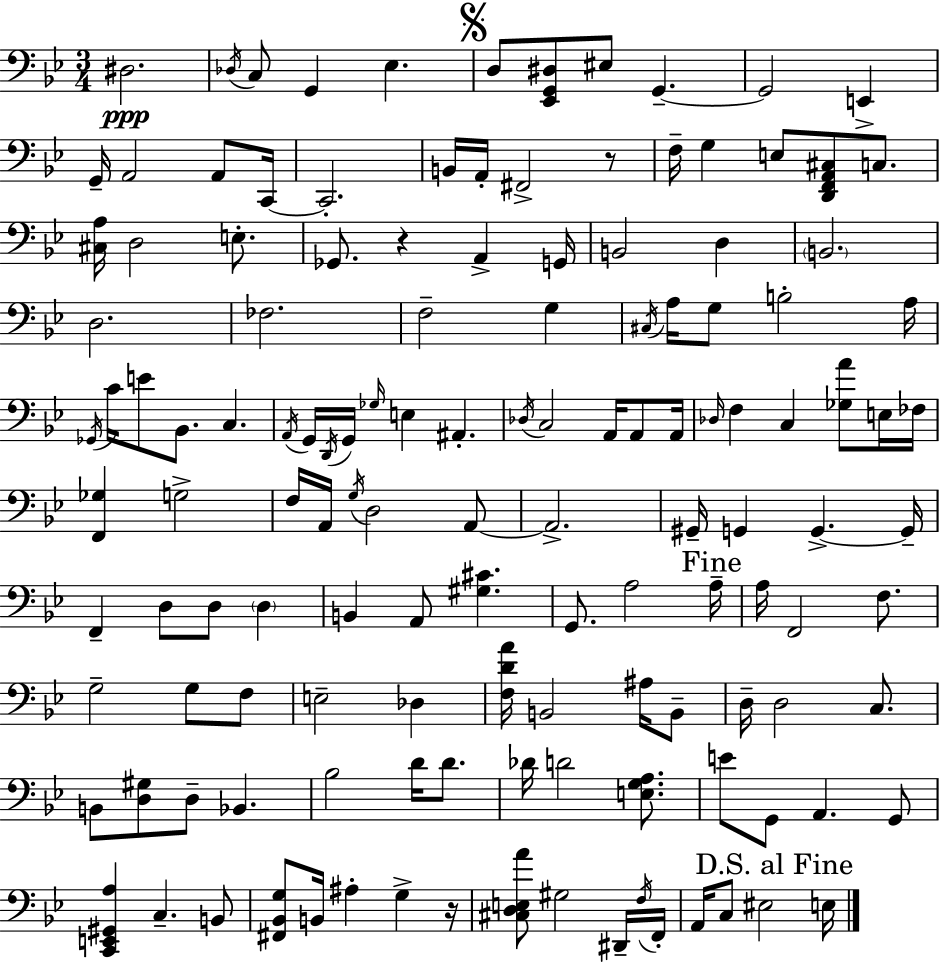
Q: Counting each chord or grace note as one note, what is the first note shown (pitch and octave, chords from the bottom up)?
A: D#3